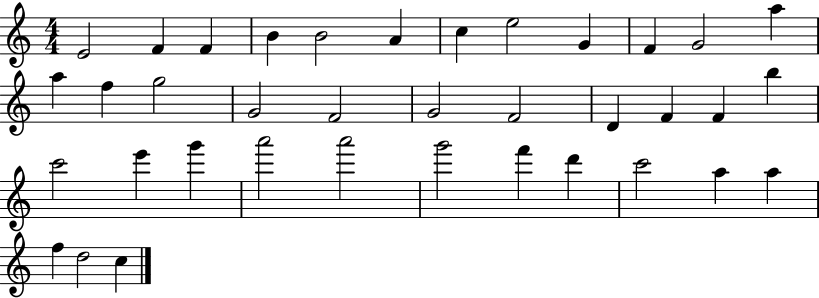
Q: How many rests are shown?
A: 0